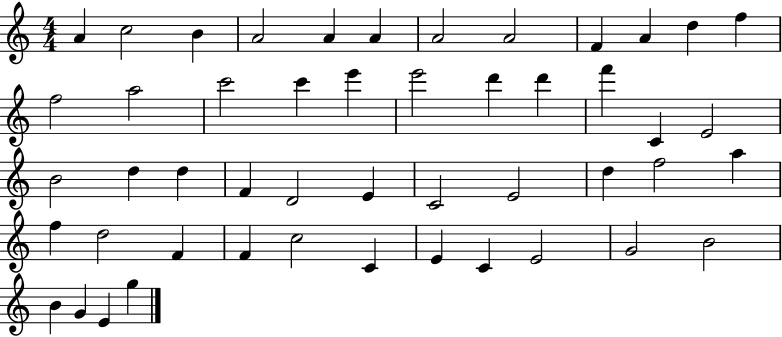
{
  \clef treble
  \numericTimeSignature
  \time 4/4
  \key c \major
  a'4 c''2 b'4 | a'2 a'4 a'4 | a'2 a'2 | f'4 a'4 d''4 f''4 | \break f''2 a''2 | c'''2 c'''4 e'''4 | e'''2 d'''4 d'''4 | f'''4 c'4 e'2 | \break b'2 d''4 d''4 | f'4 d'2 e'4 | c'2 e'2 | d''4 f''2 a''4 | \break f''4 d''2 f'4 | f'4 c''2 c'4 | e'4 c'4 e'2 | g'2 b'2 | \break b'4 g'4 e'4 g''4 | \bar "|."
}